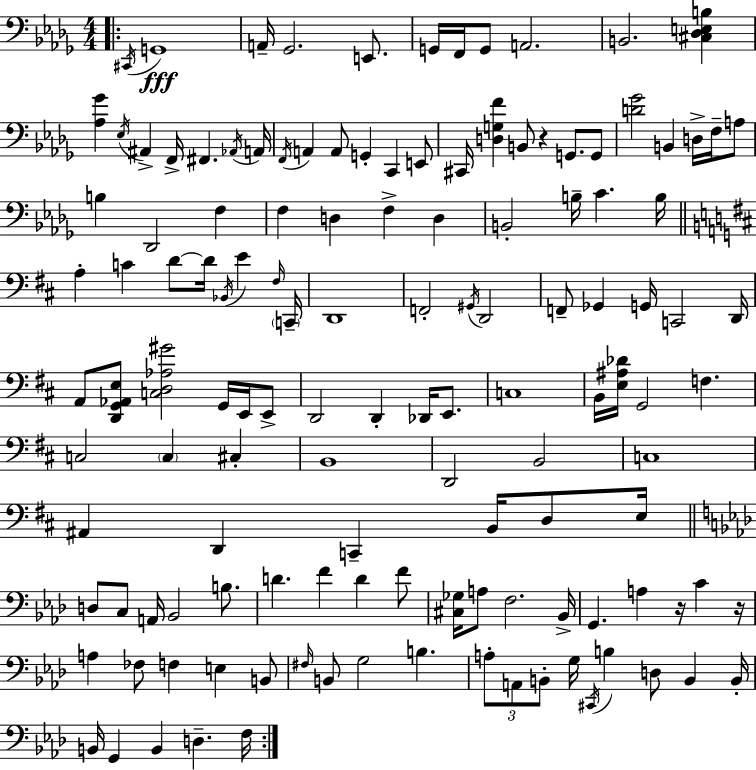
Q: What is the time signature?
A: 4/4